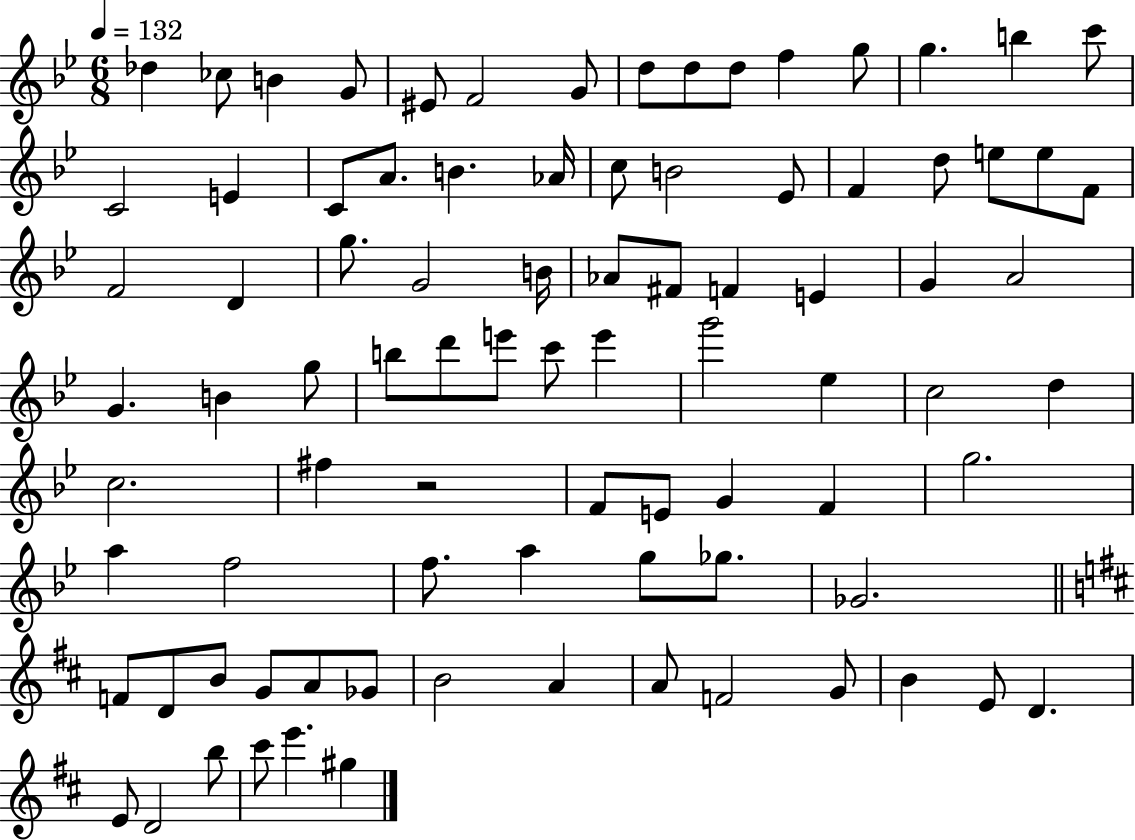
{
  \clef treble
  \numericTimeSignature
  \time 6/8
  \key bes \major
  \tempo 4 = 132
  des''4 ces''8 b'4 g'8 | eis'8 f'2 g'8 | d''8 d''8 d''8 f''4 g''8 | g''4. b''4 c'''8 | \break c'2 e'4 | c'8 a'8. b'4. aes'16 | c''8 b'2 ees'8 | f'4 d''8 e''8 e''8 f'8 | \break f'2 d'4 | g''8. g'2 b'16 | aes'8 fis'8 f'4 e'4 | g'4 a'2 | \break g'4. b'4 g''8 | b''8 d'''8 e'''8 c'''8 e'''4 | g'''2 ees''4 | c''2 d''4 | \break c''2. | fis''4 r2 | f'8 e'8 g'4 f'4 | g''2. | \break a''4 f''2 | f''8. a''4 g''8 ges''8. | ges'2. | \bar "||" \break \key b \minor f'8 d'8 b'8 g'8 a'8 ges'8 | b'2 a'4 | a'8 f'2 g'8 | b'4 e'8 d'4. | \break e'8 d'2 b''8 | cis'''8 e'''4. gis''4 | \bar "|."
}